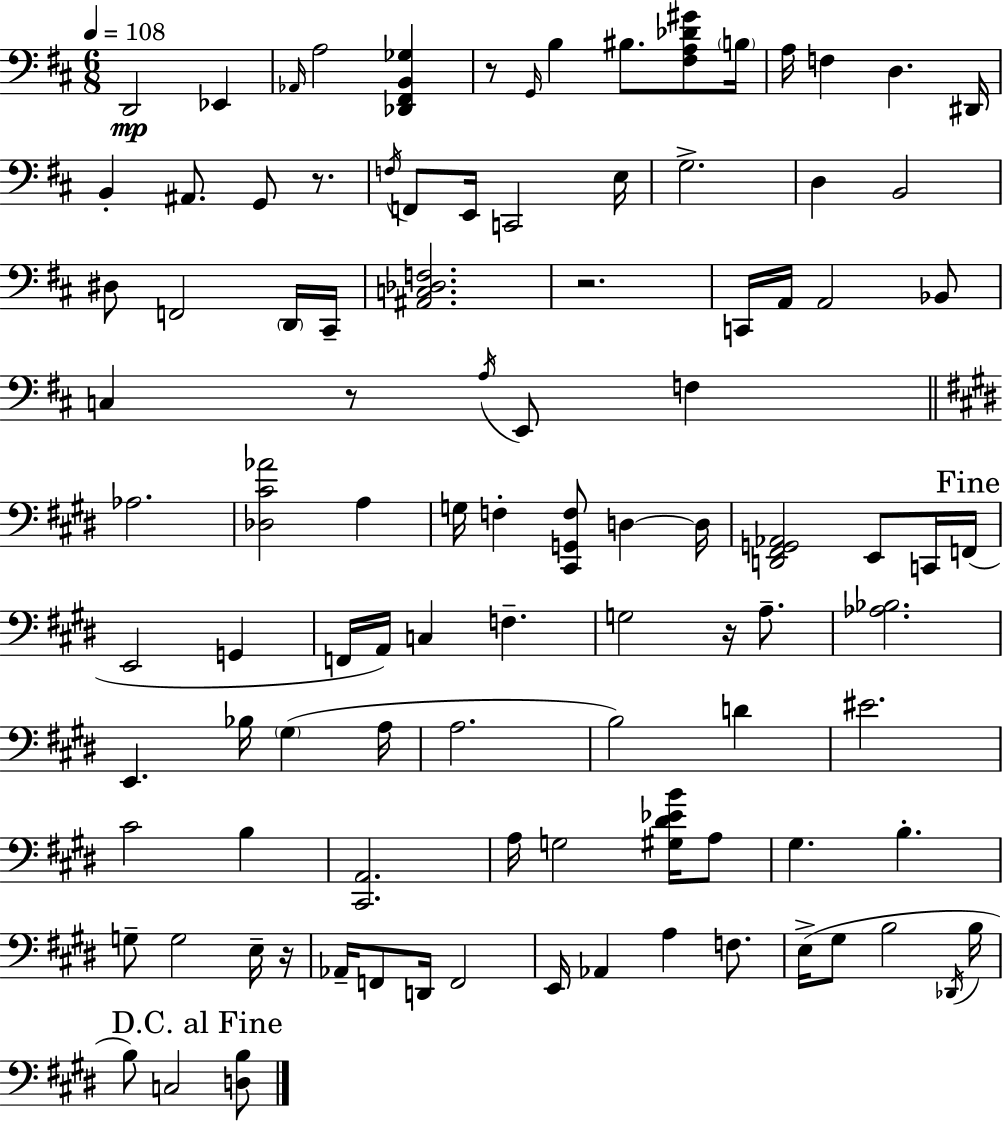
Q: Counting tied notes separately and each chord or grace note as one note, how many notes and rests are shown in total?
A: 101